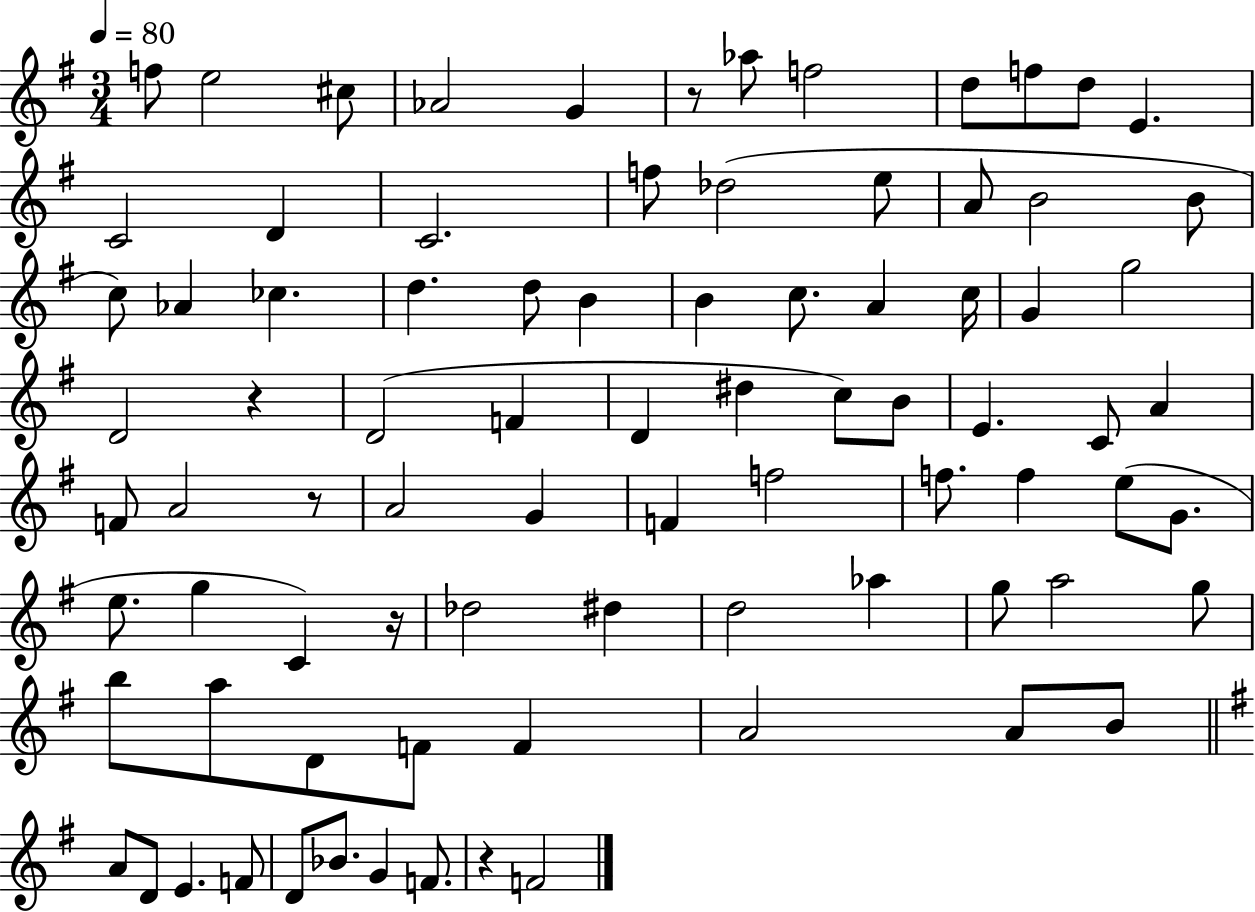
X:1
T:
M:3/4
L:1/8
Q:1/4=80
K:G
=f e4 ^c | _A4 G2 | z _a =f4 | d =f d E3 |
C4 D2 | C6 | =f (_d4 e | A B4 B |
c) _A2 _c3 | d3 d B2 | B2 c3/2 A2 c/2 | G2 g4 |
D4 z2 | (D4 =F2 | D2 ^d2 c) B | E3 C A2 |
=F A4 z | A4 G2 | =F2 =f4 | =f3/2 =f2 (e G3/2 |
e3/2 g2 C2) z/2 | _d4 ^d2 | d4 _a2 | g a4 g |
b a D =F =F2 | A4 A B ||
K:Em
A D E3 =F | D _B3/2 G2 =F3/2 | z2 =F4 |]